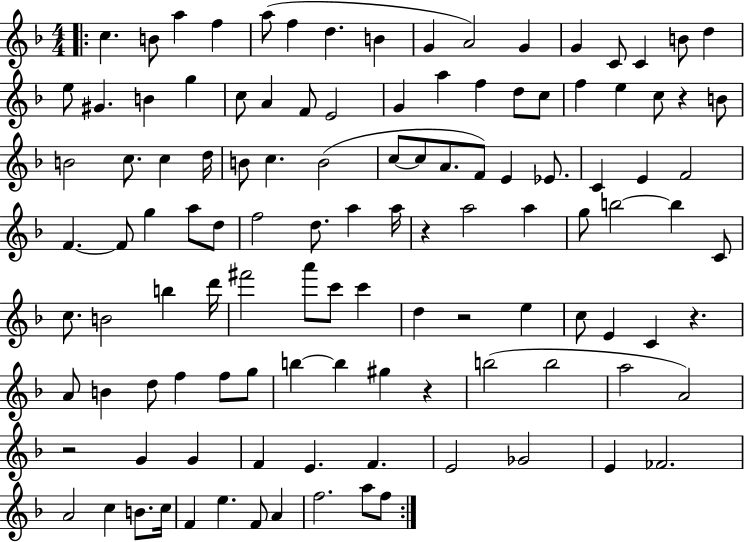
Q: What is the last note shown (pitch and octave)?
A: F5